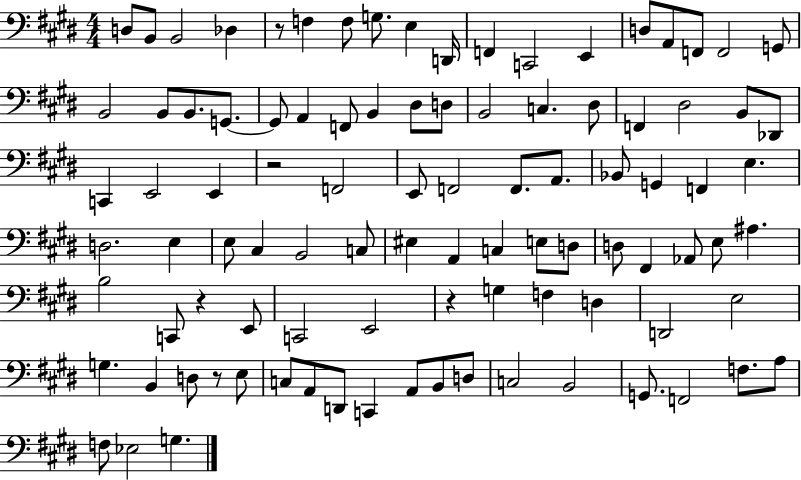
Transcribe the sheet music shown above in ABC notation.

X:1
T:
M:4/4
L:1/8
K:E clef=bass
=D, B,, B,,4 _D,2 | z =F,2 =F, =G,3/2 E,2 =D,,/2 | =F,,2 =C,,4 E,,2 | =D, A,, =F,, =F,,4 =G,, |
B,,4 B,, B,,3/2 =G,,3/2- | =G,, A,,2 =F,, B,,2 D, =D, | B,,4 =C,3 D, | =F,,2 D,4 B,, _D,, |
=C,,2 E,,4 E,,2 | z4 =F,,4 | E,, =F,,4 =F,,3/2 A,,3/2 | _B,, =G,,2 =F,,2 E,3 |
=D,6 E,2 | E, C,2 B,,4 =C, | ^E,2 A,,2 =C,2 =E, =D, | =D, F,,2 _A,, E, ^A,3 |
B,4 =C,, z2 E,, | =C,,4 E,,4 | z2 =G,2 =F,2 =D,2 | =D,,4 E,4 |
=G,3 B,,2 =D, z E, | =C, A,, =D,, =C,,2 A,, B,, =D, | =C,4 B,,4 | =G,,3/2 =F,,4 =F,3/2 A, |
=F, _E,4 =G,3 |]